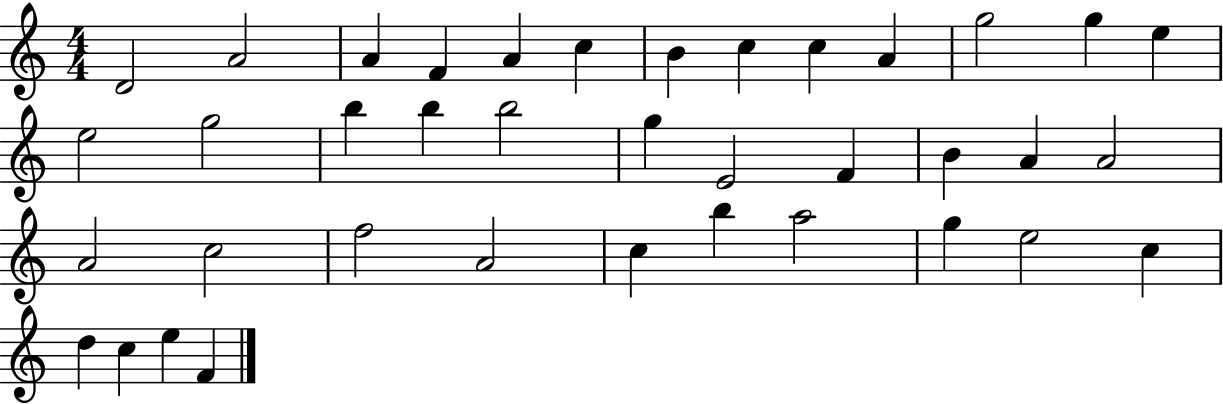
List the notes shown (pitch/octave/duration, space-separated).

D4/h A4/h A4/q F4/q A4/q C5/q B4/q C5/q C5/q A4/q G5/h G5/q E5/q E5/h G5/h B5/q B5/q B5/h G5/q E4/h F4/q B4/q A4/q A4/h A4/h C5/h F5/h A4/h C5/q B5/q A5/h G5/q E5/h C5/q D5/q C5/q E5/q F4/q